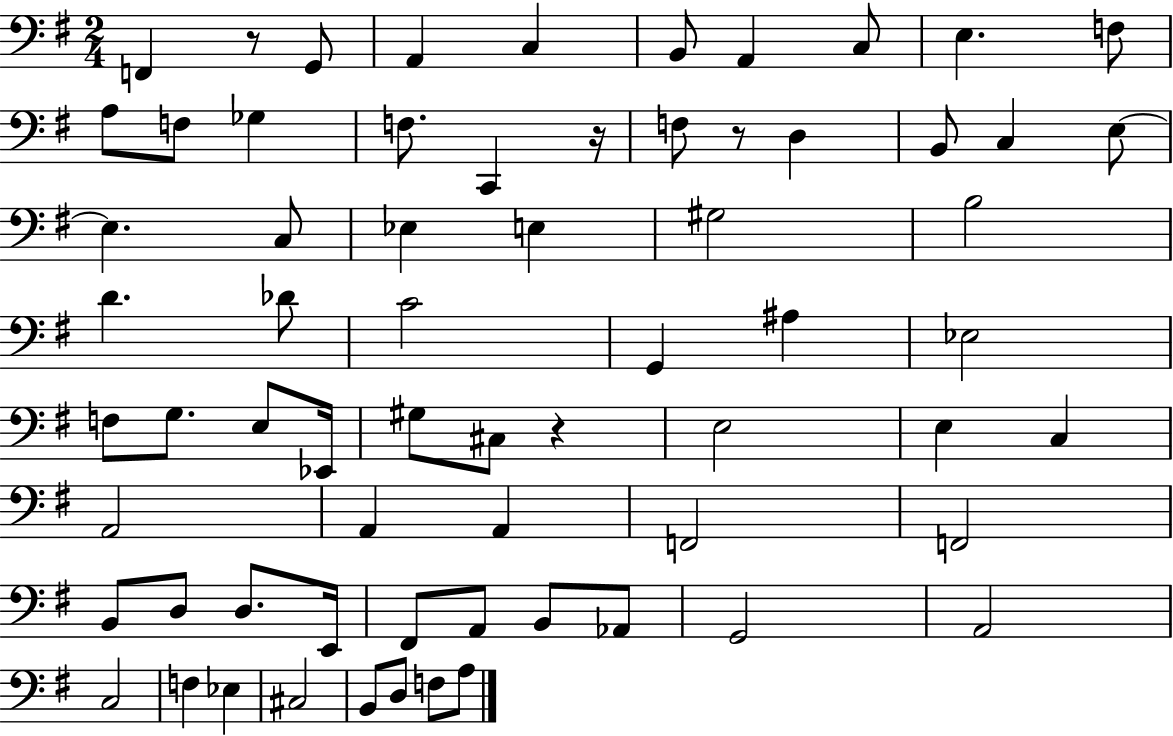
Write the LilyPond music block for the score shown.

{
  \clef bass
  \numericTimeSignature
  \time 2/4
  \key g \major
  f,4 r8 g,8 | a,4 c4 | b,8 a,4 c8 | e4. f8 | \break a8 f8 ges4 | f8. c,4 r16 | f8 r8 d4 | b,8 c4 e8~ | \break e4. c8 | ees4 e4 | gis2 | b2 | \break d'4. des'8 | c'2 | g,4 ais4 | ees2 | \break f8 g8. e8 ees,16 | gis8 cis8 r4 | e2 | e4 c4 | \break a,2 | a,4 a,4 | f,2 | f,2 | \break b,8 d8 d8. e,16 | fis,8 a,8 b,8 aes,8 | g,2 | a,2 | \break c2 | f4 ees4 | cis2 | b,8 d8 f8 a8 | \break \bar "|."
}